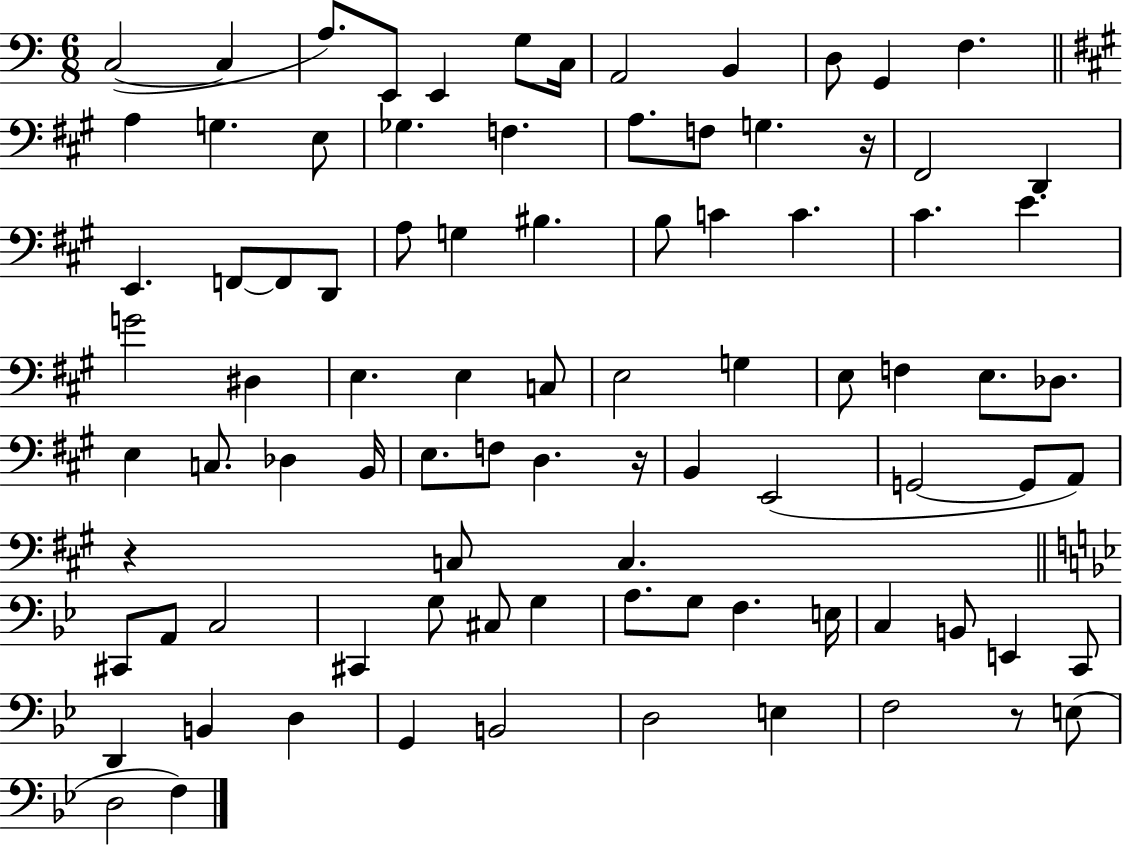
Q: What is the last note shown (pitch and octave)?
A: F3